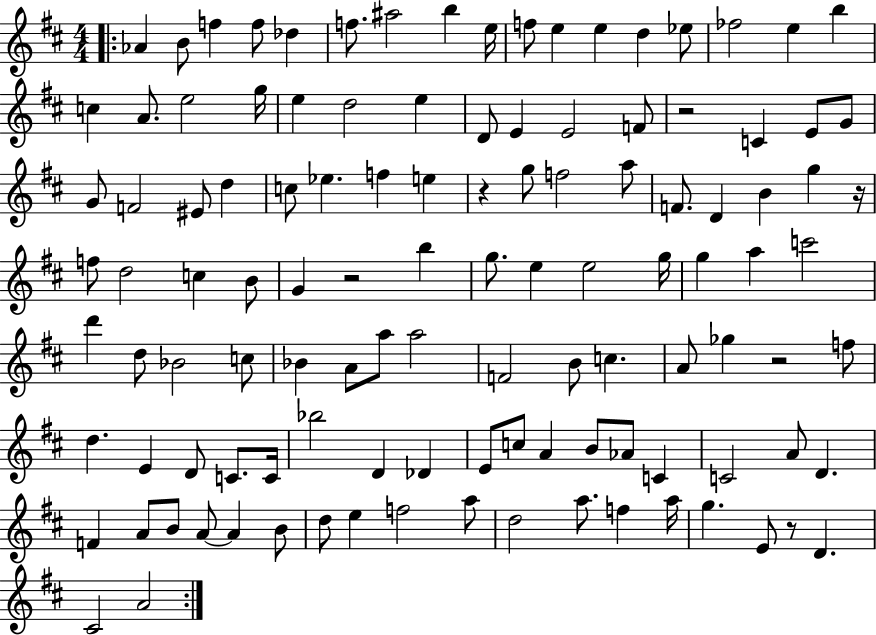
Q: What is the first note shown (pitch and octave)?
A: Ab4